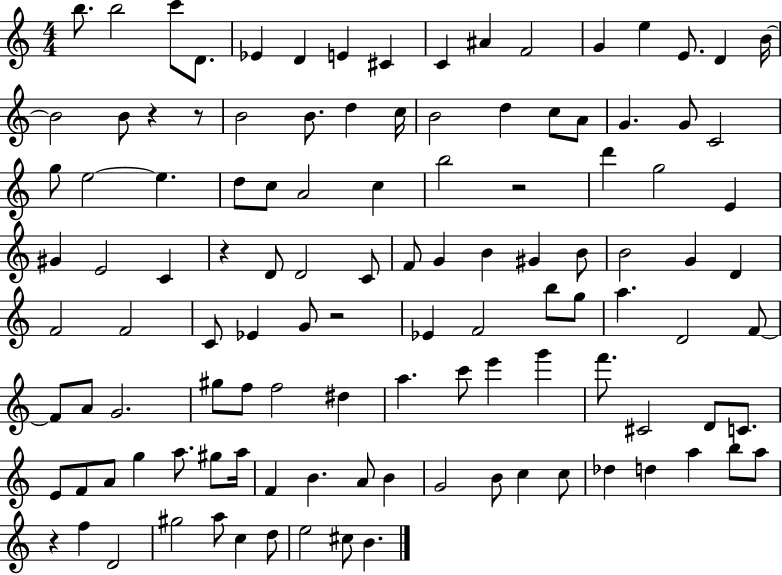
X:1
T:
M:4/4
L:1/8
K:C
b3/2 b4 c' D3/2 | _E2 D2 =E2 ^C2 | C2 ^A2 F4 | G2 e2 E3/2 D2 B/2- |
B4 B z2 z | B4 B3/2 d2 c/2 | B4 d2 c A | G3 G C4 |
g e4- e3 | d c A4 c2 | b4 z4 | d'2 g4 E2 |
^G2 E4 C2 | z2 D D4 C | F G2 B2 ^G2 B | B4 G2 D2 |
F4 F4 | C _E2 G z4 | _E2 F4 b g | a3 D4 F- |
F A G6 | ^g f f4 ^d2 | a3 c' e'2 g'2 | f'3/2 ^C4 D =C3/2 |
E F A g2 a3/2 ^g a/2 | F2 B3 A B2 | G4 B c2 c | _d2 =d2 a2 b a |
z2 f2 D4 | ^g4 a c2 d | e4 ^c B3 |]